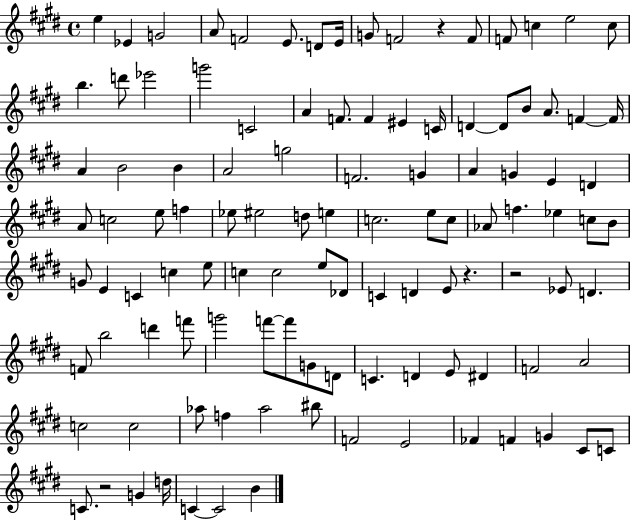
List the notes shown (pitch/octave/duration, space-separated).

E5/q Eb4/q G4/h A4/e F4/h E4/e. D4/e E4/s G4/e F4/h R/q F4/e F4/e C5/q E5/h C5/e B5/q. D6/e Eb6/h G6/h C4/h A4/q F4/e. F4/q E#4/q C4/s D4/q D4/e B4/e A4/e. F4/q F4/s A4/q B4/h B4/q A4/h G5/h F4/h. G4/q A4/q G4/q E4/q D4/q A4/e C5/h E5/e F5/q Eb5/e E#5/h D5/e E5/q C5/h. E5/e C5/e Ab4/e F5/q. Eb5/q C5/e B4/e G4/e E4/q C4/q C5/q E5/e C5/q C5/h E5/e Db4/e C4/q D4/q E4/e R/q. R/h Eb4/e D4/q. F4/e B5/h D6/q F6/e G6/h F6/e F6/e G4/e D4/e C4/q. D4/q E4/e D#4/q F4/h A4/h C5/h C5/h Ab5/e F5/q Ab5/h B#5/e F4/h E4/h Fb4/q F4/q G4/q C#4/e C4/e C4/e. R/h G4/q D5/s C4/q C4/h B4/q